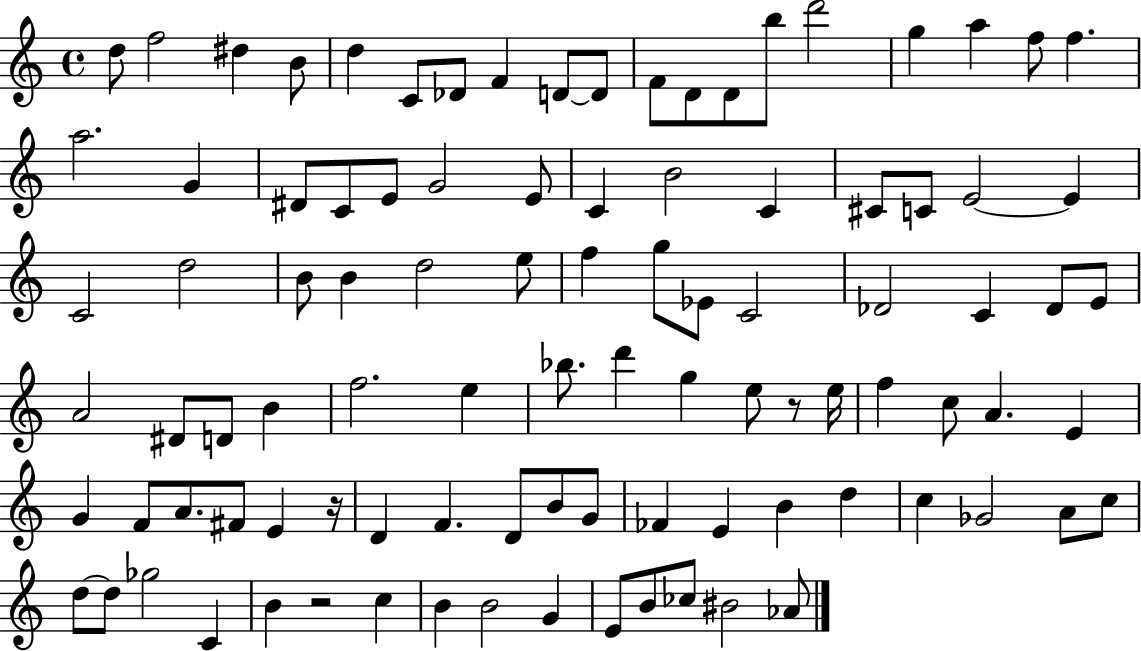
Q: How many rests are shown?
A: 3